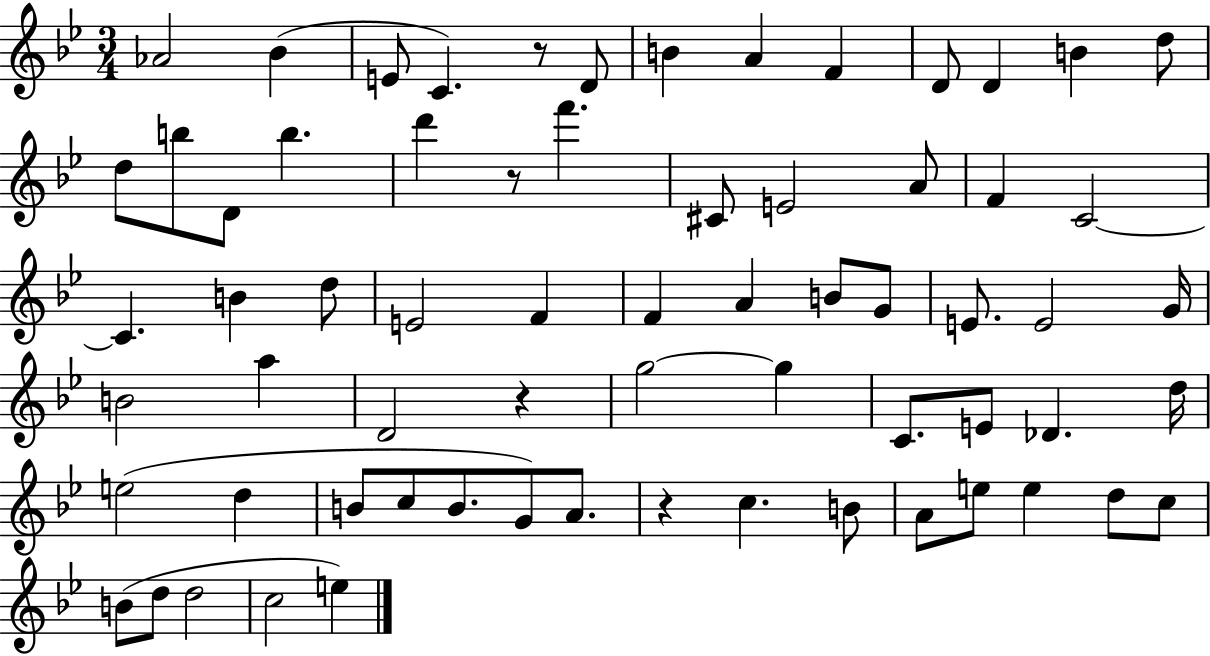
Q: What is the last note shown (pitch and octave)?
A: E5